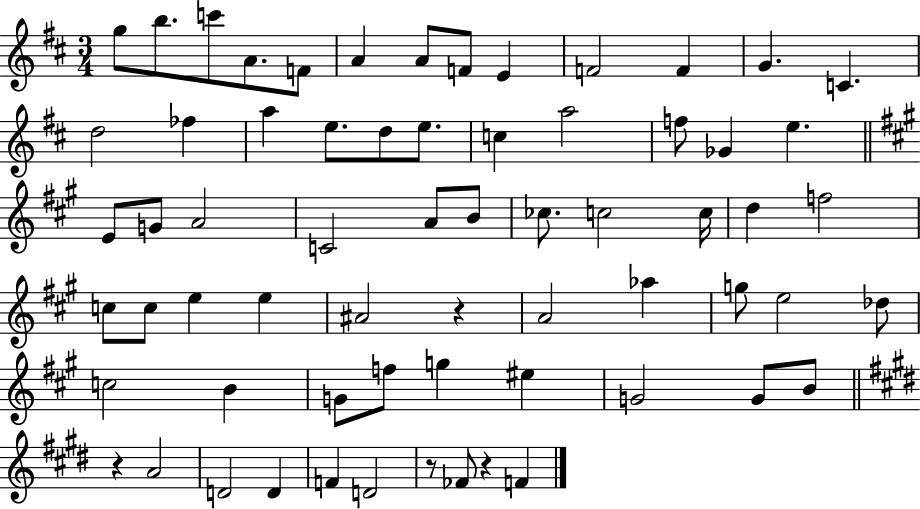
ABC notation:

X:1
T:
M:3/4
L:1/8
K:D
g b3/2 =c' A3/2 =F | A2 A =F E2 | =F4 =F2 | G3 =C3 |
d4 _f2 | a2 e3/2 d e3/2 | =c2 a4 | =f _G2 e3 ||
K:A
E =G A4 | =C4 A B | _c3/2 =c4 =c/2 | d2 =f4 |
=c =c e2 e2 | ^A4 z2 | A4 _a2 | =g e4 _d |
=c4 B2 | =G =f =g2 ^e2 | =G4 =G B ||
K:E
z2 A4 | =D4 =D2 | =F2 =D4 | z _F z2 =F2 |]